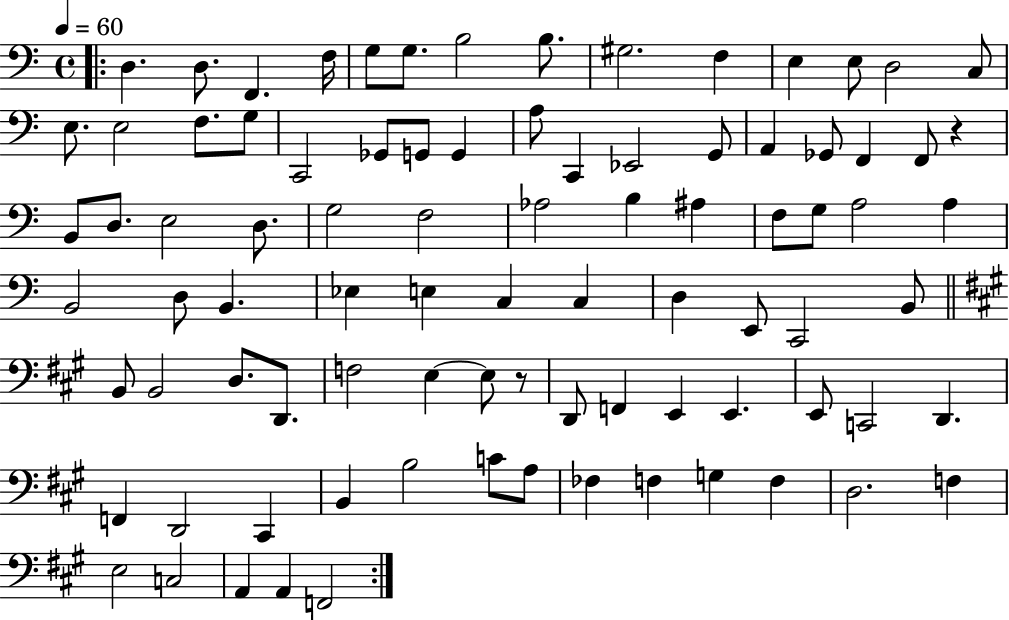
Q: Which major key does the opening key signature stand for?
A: C major